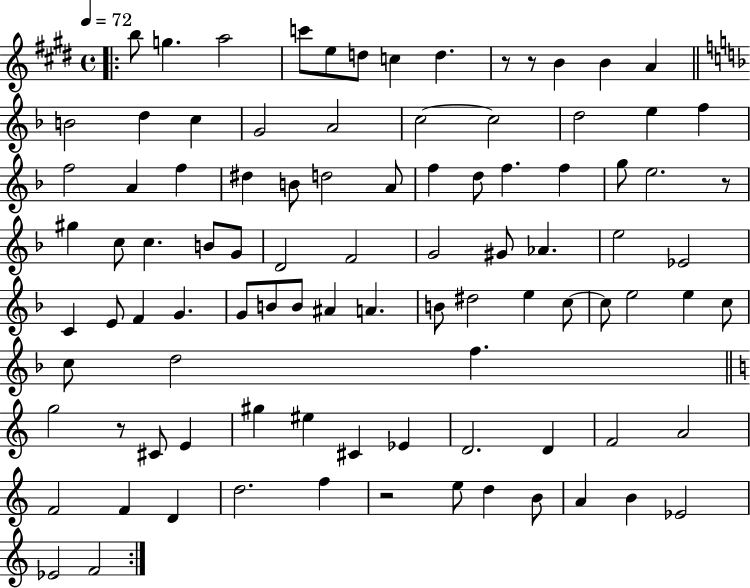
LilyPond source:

{
  \clef treble
  \time 4/4
  \defaultTimeSignature
  \key e \major
  \tempo 4 = 72
  \repeat volta 2 { \bar ".|:" b''8 g''4. a''2 | c'''8 e''8 d''8 c''4 d''4. | r8 r8 b'4 b'4 a'4 | \bar "||" \break \key f \major b'2 d''4 c''4 | g'2 a'2 | c''2~ c''2 | d''2 e''4 f''4 | \break f''2 a'4 f''4 | dis''4 b'8 d''2 a'8 | f''4 d''8 f''4. f''4 | g''8 e''2. r8 | \break gis''4 c''8 c''4. b'8 g'8 | d'2 f'2 | g'2 gis'8 aes'4. | e''2 ees'2 | \break c'4 e'8 f'4 g'4. | g'8 b'8 b'8 ais'4 a'4. | b'8 dis''2 e''4 c''8~ | c''8 e''2 e''4 c''8 | \break c''8 d''2 f''4. | \bar "||" \break \key c \major g''2 r8 cis'8 e'4 | gis''4 eis''4 cis'4 ees'4 | d'2. d'4 | f'2 a'2 | \break f'2 f'4 d'4 | d''2. f''4 | r2 e''8 d''4 b'8 | a'4 b'4 ees'2 | \break ees'2 f'2 | }
}